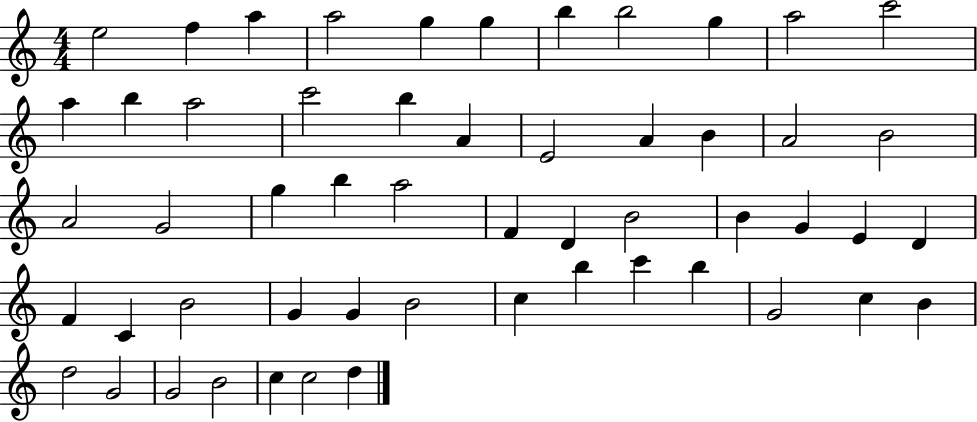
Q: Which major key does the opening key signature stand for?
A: C major